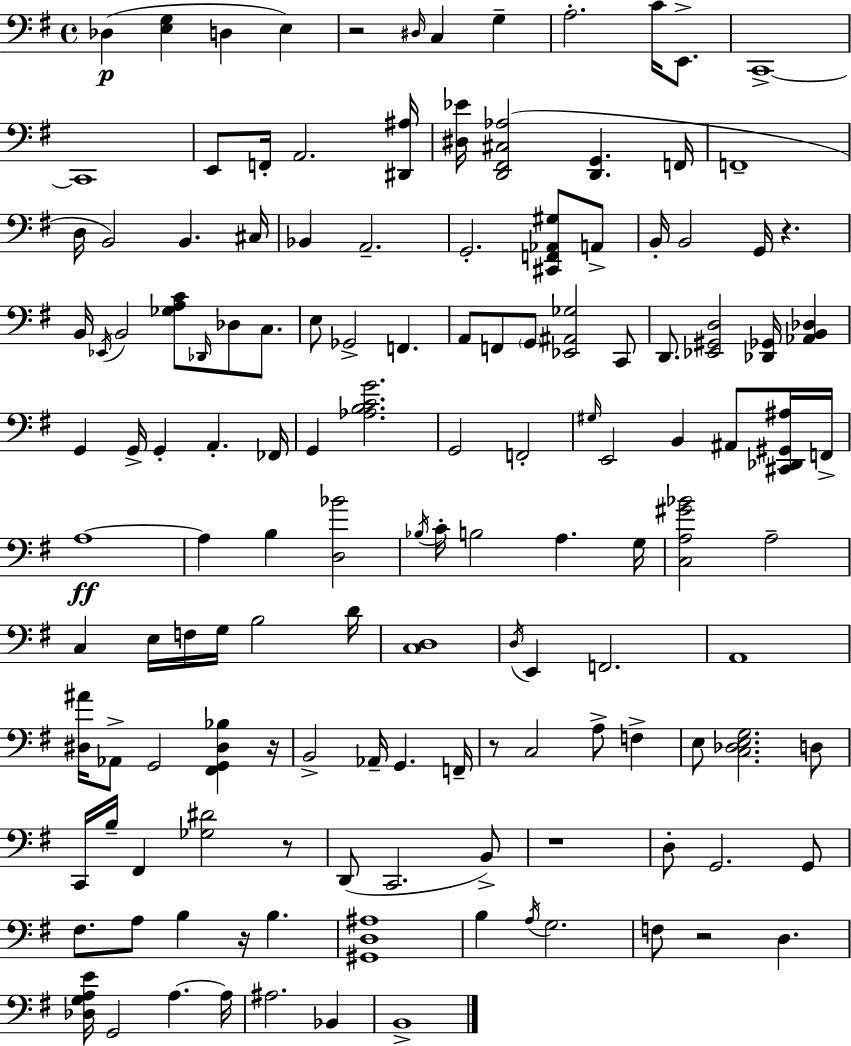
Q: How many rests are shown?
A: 8